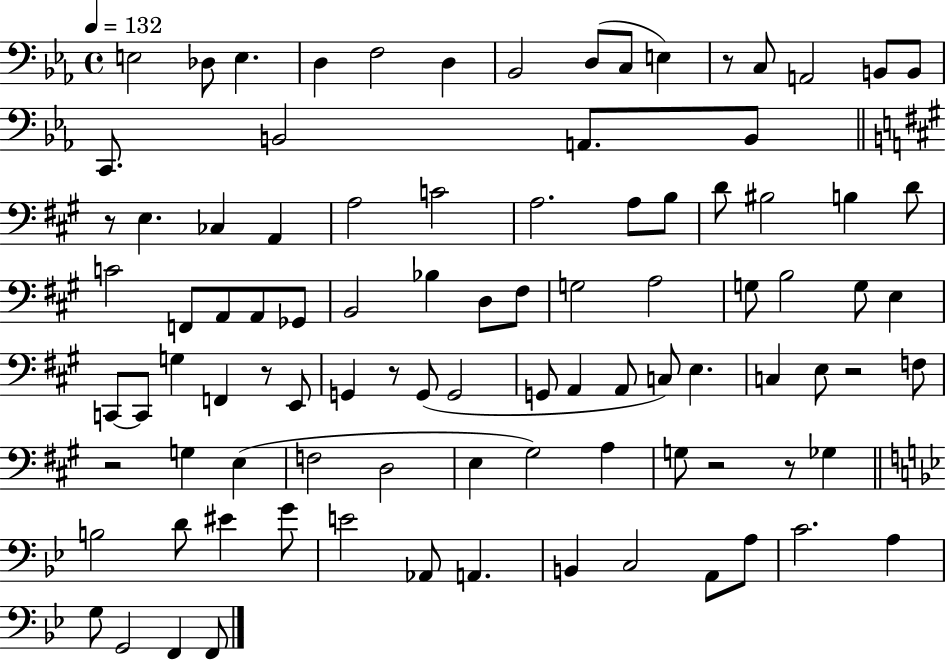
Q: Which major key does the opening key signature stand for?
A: Eb major